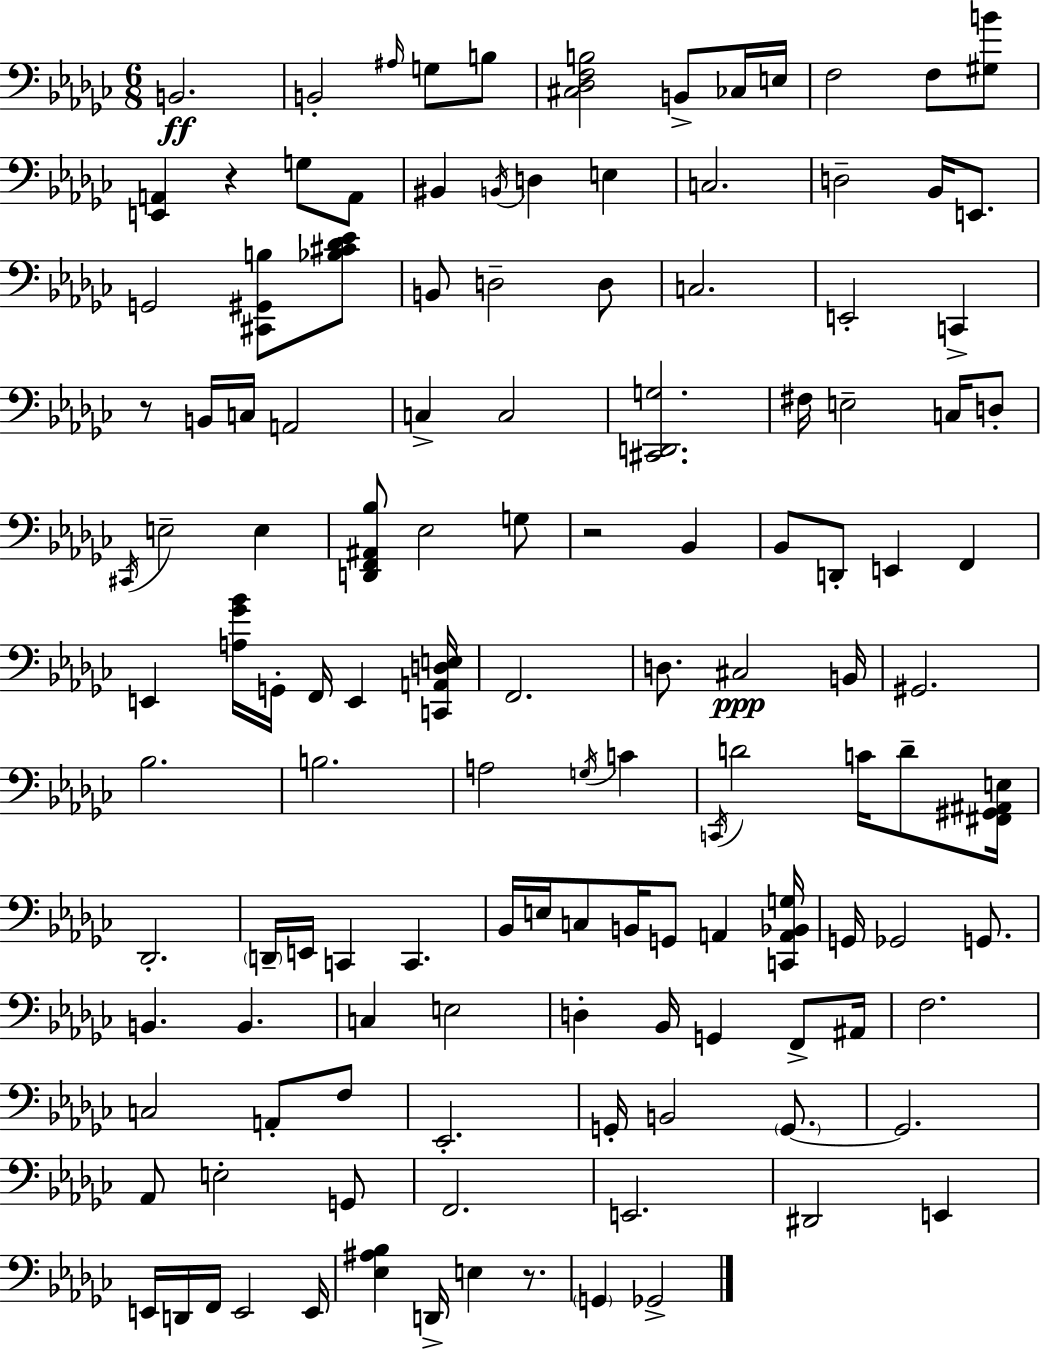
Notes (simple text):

B2/h. B2/h {A#3/s} G3/e B3/e [C#3,Db3,F3,B3]/h B2/e Cb3/s E3/s F3/h F3/e [G#3,B4]/e [E2,A2]/q R/q G3/e A2/e B#2/q {B2/s} D3/q E3/q C3/h. D3/h Bb2/s E2/e. G2/h [C#2,G#2,B3]/e [Bb3,C#4,Db4,Eb4]/e B2/e D3/h D3/e C3/h. E2/h C2/q R/e B2/s C3/s A2/h C3/q C3/h [C#2,D2,G3]/h. F#3/s E3/h C3/s D3/e {C#2/s} E3/h E3/q [D2,F2,A#2,Bb3]/e Eb3/h G3/e R/h Bb2/q Bb2/e D2/e E2/q F2/q E2/q [A3,Gb4,Bb4]/s G2/s F2/s E2/q [C2,A2,D3,E3]/s F2/h. D3/e. C#3/h B2/s G#2/h. Bb3/h. B3/h. A3/h {G3/s} C4/q {C2/s} D4/h C4/s D4/e [F#2,G#2,A#2,E3]/s Db2/h. D2/s E2/s C2/q C2/q. Bb2/s E3/s C3/e B2/s G2/e A2/q [C2,A2,Bb2,G3]/s G2/s Gb2/h G2/e. B2/q. B2/q. C3/q E3/h D3/q Bb2/s G2/q F2/e A#2/s F3/h. C3/h A2/e F3/e Eb2/h. G2/s B2/h G2/e. G2/h. Ab2/e E3/h G2/e F2/h. E2/h. D#2/h E2/q E2/s D2/s F2/s E2/h E2/s [Eb3,A#3,Bb3]/q D2/s E3/q R/e. G2/q Gb2/h